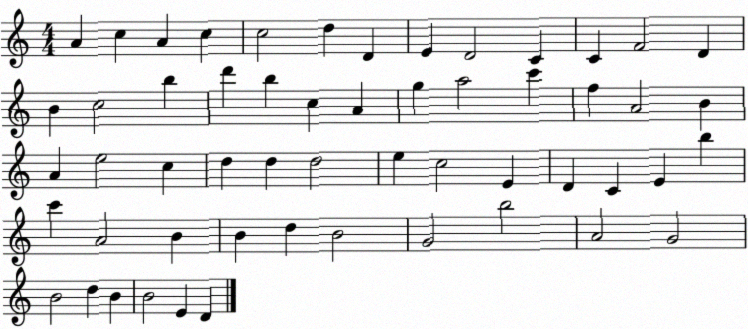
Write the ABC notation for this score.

X:1
T:
M:4/4
L:1/8
K:C
A2 c2 A2 c2 | c4 d2 D2 | E2 D4 C2 | C2 F4 D2 |
B2 c4 b2 | d'2 b2 c2 A2 | g2 a4 c'2 | f2 A4 B2 |
A2 e4 c2 | d2 d2 d4 | e2 c4 E2 | D2 C2 E2 b2 |
c'2 A4 B2 | B2 d2 B4 | G4 b4 | A4 G4 |
B4 d2 B2 | B4 E2 D2 |]